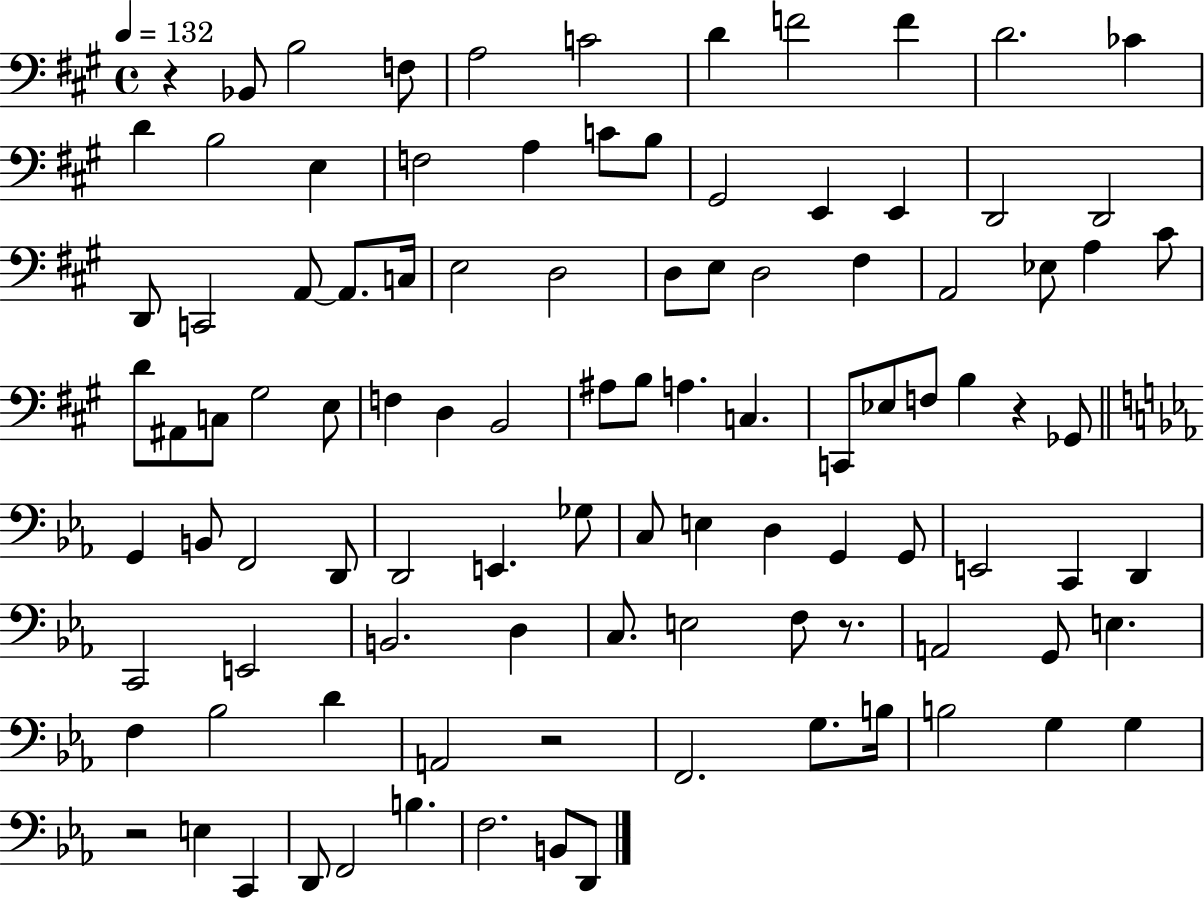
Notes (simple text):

R/q Bb2/e B3/h F3/e A3/h C4/h D4/q F4/h F4/q D4/h. Cb4/q D4/q B3/h E3/q F3/h A3/q C4/e B3/e G#2/h E2/q E2/q D2/h D2/h D2/e C2/h A2/e A2/e. C3/s E3/h D3/h D3/e E3/e D3/h F#3/q A2/h Eb3/e A3/q C#4/e D4/e A#2/e C3/e G#3/h E3/e F3/q D3/q B2/h A#3/e B3/e A3/q. C3/q. C2/e Eb3/e F3/e B3/q R/q Gb2/e G2/q B2/e F2/h D2/e D2/h E2/q. Gb3/e C3/e E3/q D3/q G2/q G2/e E2/h C2/q D2/q C2/h E2/h B2/h. D3/q C3/e. E3/h F3/e R/e. A2/h G2/e E3/q. F3/q Bb3/h D4/q A2/h R/h F2/h. G3/e. B3/s B3/h G3/q G3/q R/h E3/q C2/q D2/e F2/h B3/q. F3/h. B2/e D2/e